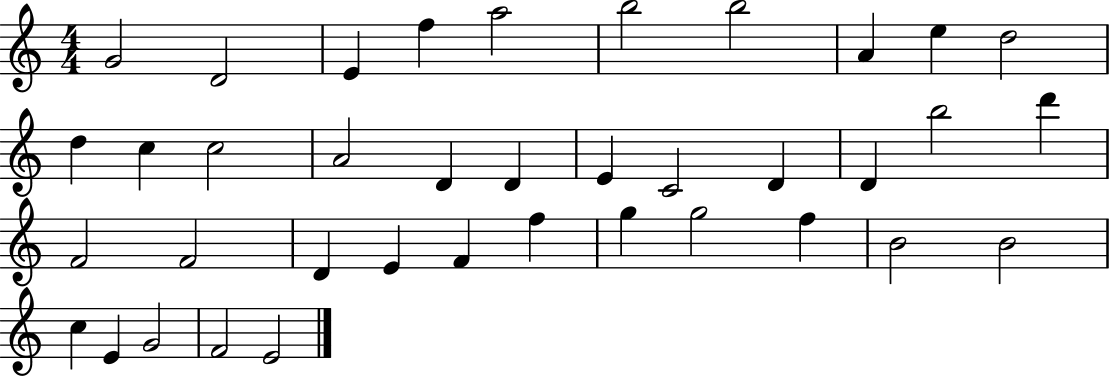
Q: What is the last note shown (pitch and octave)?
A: E4